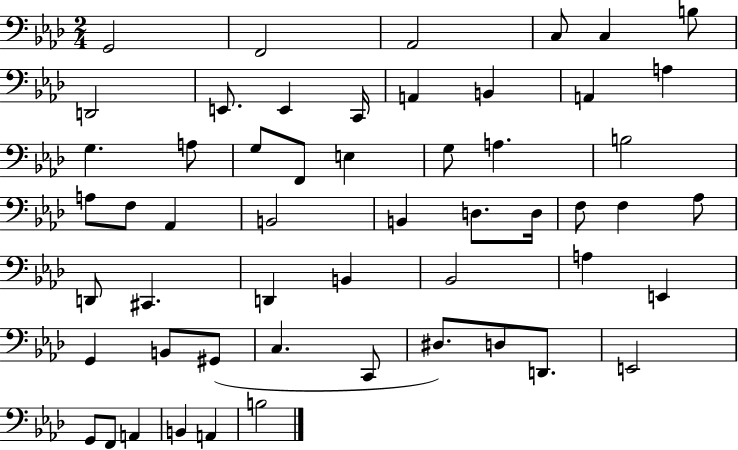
X:1
T:
M:2/4
L:1/8
K:Ab clef=bass
G,,4 | F,,4 | A,,4 | C, C,2 =B, |
=D,,4 | =E,,3/2 =E,,2 C,,/2 | =A,,2 =B,,2 | =A,,2 =A,2 |
G,3 =A, | G, F,, =E,2 | G, =A,3 | =B,4 |
=A, F, _A,,2 | =B,,4 | =B,,2 =D,3/2 =D,/2 | F, F,2 A, |
=D,, ^C,,3 | =D,,2 =B,,2 | B,,4 | =A,2 =E,,2 |
G,,2 =B,, (^G,, | C,3 C,, | ^D,3/2) =D, =D,,3/2 | =E,,4 |
G,, F,, =A,,2 | =B,,2 =A,,2 | =B,4 |]